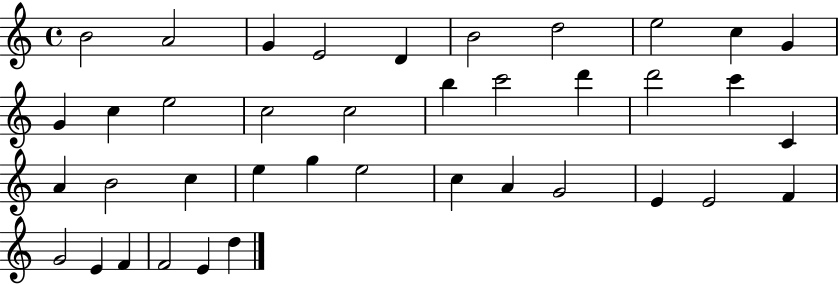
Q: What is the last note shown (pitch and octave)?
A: D5